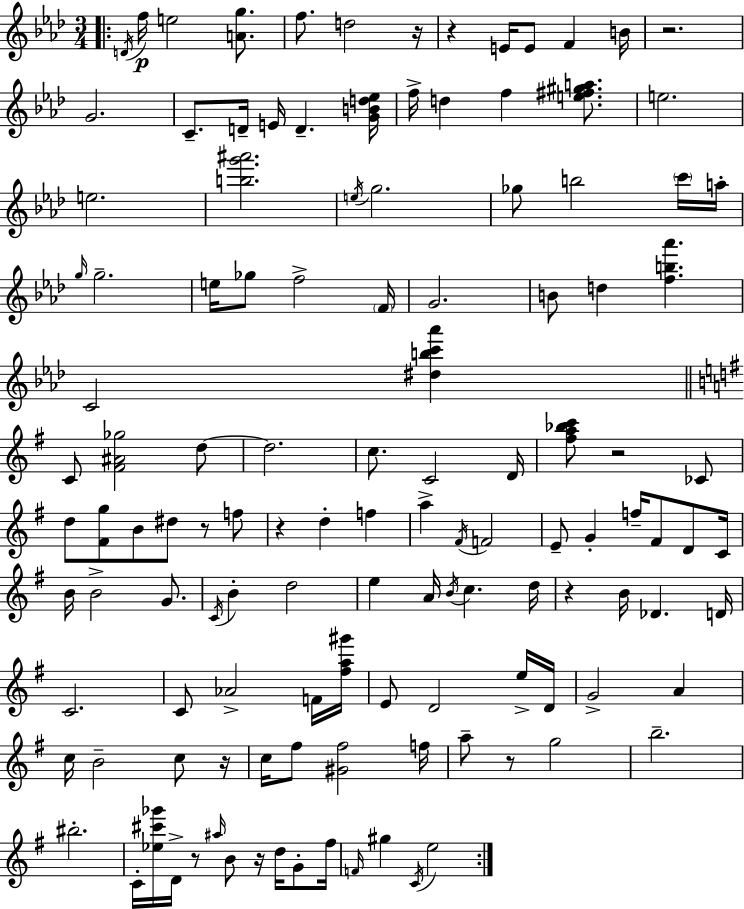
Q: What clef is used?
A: treble